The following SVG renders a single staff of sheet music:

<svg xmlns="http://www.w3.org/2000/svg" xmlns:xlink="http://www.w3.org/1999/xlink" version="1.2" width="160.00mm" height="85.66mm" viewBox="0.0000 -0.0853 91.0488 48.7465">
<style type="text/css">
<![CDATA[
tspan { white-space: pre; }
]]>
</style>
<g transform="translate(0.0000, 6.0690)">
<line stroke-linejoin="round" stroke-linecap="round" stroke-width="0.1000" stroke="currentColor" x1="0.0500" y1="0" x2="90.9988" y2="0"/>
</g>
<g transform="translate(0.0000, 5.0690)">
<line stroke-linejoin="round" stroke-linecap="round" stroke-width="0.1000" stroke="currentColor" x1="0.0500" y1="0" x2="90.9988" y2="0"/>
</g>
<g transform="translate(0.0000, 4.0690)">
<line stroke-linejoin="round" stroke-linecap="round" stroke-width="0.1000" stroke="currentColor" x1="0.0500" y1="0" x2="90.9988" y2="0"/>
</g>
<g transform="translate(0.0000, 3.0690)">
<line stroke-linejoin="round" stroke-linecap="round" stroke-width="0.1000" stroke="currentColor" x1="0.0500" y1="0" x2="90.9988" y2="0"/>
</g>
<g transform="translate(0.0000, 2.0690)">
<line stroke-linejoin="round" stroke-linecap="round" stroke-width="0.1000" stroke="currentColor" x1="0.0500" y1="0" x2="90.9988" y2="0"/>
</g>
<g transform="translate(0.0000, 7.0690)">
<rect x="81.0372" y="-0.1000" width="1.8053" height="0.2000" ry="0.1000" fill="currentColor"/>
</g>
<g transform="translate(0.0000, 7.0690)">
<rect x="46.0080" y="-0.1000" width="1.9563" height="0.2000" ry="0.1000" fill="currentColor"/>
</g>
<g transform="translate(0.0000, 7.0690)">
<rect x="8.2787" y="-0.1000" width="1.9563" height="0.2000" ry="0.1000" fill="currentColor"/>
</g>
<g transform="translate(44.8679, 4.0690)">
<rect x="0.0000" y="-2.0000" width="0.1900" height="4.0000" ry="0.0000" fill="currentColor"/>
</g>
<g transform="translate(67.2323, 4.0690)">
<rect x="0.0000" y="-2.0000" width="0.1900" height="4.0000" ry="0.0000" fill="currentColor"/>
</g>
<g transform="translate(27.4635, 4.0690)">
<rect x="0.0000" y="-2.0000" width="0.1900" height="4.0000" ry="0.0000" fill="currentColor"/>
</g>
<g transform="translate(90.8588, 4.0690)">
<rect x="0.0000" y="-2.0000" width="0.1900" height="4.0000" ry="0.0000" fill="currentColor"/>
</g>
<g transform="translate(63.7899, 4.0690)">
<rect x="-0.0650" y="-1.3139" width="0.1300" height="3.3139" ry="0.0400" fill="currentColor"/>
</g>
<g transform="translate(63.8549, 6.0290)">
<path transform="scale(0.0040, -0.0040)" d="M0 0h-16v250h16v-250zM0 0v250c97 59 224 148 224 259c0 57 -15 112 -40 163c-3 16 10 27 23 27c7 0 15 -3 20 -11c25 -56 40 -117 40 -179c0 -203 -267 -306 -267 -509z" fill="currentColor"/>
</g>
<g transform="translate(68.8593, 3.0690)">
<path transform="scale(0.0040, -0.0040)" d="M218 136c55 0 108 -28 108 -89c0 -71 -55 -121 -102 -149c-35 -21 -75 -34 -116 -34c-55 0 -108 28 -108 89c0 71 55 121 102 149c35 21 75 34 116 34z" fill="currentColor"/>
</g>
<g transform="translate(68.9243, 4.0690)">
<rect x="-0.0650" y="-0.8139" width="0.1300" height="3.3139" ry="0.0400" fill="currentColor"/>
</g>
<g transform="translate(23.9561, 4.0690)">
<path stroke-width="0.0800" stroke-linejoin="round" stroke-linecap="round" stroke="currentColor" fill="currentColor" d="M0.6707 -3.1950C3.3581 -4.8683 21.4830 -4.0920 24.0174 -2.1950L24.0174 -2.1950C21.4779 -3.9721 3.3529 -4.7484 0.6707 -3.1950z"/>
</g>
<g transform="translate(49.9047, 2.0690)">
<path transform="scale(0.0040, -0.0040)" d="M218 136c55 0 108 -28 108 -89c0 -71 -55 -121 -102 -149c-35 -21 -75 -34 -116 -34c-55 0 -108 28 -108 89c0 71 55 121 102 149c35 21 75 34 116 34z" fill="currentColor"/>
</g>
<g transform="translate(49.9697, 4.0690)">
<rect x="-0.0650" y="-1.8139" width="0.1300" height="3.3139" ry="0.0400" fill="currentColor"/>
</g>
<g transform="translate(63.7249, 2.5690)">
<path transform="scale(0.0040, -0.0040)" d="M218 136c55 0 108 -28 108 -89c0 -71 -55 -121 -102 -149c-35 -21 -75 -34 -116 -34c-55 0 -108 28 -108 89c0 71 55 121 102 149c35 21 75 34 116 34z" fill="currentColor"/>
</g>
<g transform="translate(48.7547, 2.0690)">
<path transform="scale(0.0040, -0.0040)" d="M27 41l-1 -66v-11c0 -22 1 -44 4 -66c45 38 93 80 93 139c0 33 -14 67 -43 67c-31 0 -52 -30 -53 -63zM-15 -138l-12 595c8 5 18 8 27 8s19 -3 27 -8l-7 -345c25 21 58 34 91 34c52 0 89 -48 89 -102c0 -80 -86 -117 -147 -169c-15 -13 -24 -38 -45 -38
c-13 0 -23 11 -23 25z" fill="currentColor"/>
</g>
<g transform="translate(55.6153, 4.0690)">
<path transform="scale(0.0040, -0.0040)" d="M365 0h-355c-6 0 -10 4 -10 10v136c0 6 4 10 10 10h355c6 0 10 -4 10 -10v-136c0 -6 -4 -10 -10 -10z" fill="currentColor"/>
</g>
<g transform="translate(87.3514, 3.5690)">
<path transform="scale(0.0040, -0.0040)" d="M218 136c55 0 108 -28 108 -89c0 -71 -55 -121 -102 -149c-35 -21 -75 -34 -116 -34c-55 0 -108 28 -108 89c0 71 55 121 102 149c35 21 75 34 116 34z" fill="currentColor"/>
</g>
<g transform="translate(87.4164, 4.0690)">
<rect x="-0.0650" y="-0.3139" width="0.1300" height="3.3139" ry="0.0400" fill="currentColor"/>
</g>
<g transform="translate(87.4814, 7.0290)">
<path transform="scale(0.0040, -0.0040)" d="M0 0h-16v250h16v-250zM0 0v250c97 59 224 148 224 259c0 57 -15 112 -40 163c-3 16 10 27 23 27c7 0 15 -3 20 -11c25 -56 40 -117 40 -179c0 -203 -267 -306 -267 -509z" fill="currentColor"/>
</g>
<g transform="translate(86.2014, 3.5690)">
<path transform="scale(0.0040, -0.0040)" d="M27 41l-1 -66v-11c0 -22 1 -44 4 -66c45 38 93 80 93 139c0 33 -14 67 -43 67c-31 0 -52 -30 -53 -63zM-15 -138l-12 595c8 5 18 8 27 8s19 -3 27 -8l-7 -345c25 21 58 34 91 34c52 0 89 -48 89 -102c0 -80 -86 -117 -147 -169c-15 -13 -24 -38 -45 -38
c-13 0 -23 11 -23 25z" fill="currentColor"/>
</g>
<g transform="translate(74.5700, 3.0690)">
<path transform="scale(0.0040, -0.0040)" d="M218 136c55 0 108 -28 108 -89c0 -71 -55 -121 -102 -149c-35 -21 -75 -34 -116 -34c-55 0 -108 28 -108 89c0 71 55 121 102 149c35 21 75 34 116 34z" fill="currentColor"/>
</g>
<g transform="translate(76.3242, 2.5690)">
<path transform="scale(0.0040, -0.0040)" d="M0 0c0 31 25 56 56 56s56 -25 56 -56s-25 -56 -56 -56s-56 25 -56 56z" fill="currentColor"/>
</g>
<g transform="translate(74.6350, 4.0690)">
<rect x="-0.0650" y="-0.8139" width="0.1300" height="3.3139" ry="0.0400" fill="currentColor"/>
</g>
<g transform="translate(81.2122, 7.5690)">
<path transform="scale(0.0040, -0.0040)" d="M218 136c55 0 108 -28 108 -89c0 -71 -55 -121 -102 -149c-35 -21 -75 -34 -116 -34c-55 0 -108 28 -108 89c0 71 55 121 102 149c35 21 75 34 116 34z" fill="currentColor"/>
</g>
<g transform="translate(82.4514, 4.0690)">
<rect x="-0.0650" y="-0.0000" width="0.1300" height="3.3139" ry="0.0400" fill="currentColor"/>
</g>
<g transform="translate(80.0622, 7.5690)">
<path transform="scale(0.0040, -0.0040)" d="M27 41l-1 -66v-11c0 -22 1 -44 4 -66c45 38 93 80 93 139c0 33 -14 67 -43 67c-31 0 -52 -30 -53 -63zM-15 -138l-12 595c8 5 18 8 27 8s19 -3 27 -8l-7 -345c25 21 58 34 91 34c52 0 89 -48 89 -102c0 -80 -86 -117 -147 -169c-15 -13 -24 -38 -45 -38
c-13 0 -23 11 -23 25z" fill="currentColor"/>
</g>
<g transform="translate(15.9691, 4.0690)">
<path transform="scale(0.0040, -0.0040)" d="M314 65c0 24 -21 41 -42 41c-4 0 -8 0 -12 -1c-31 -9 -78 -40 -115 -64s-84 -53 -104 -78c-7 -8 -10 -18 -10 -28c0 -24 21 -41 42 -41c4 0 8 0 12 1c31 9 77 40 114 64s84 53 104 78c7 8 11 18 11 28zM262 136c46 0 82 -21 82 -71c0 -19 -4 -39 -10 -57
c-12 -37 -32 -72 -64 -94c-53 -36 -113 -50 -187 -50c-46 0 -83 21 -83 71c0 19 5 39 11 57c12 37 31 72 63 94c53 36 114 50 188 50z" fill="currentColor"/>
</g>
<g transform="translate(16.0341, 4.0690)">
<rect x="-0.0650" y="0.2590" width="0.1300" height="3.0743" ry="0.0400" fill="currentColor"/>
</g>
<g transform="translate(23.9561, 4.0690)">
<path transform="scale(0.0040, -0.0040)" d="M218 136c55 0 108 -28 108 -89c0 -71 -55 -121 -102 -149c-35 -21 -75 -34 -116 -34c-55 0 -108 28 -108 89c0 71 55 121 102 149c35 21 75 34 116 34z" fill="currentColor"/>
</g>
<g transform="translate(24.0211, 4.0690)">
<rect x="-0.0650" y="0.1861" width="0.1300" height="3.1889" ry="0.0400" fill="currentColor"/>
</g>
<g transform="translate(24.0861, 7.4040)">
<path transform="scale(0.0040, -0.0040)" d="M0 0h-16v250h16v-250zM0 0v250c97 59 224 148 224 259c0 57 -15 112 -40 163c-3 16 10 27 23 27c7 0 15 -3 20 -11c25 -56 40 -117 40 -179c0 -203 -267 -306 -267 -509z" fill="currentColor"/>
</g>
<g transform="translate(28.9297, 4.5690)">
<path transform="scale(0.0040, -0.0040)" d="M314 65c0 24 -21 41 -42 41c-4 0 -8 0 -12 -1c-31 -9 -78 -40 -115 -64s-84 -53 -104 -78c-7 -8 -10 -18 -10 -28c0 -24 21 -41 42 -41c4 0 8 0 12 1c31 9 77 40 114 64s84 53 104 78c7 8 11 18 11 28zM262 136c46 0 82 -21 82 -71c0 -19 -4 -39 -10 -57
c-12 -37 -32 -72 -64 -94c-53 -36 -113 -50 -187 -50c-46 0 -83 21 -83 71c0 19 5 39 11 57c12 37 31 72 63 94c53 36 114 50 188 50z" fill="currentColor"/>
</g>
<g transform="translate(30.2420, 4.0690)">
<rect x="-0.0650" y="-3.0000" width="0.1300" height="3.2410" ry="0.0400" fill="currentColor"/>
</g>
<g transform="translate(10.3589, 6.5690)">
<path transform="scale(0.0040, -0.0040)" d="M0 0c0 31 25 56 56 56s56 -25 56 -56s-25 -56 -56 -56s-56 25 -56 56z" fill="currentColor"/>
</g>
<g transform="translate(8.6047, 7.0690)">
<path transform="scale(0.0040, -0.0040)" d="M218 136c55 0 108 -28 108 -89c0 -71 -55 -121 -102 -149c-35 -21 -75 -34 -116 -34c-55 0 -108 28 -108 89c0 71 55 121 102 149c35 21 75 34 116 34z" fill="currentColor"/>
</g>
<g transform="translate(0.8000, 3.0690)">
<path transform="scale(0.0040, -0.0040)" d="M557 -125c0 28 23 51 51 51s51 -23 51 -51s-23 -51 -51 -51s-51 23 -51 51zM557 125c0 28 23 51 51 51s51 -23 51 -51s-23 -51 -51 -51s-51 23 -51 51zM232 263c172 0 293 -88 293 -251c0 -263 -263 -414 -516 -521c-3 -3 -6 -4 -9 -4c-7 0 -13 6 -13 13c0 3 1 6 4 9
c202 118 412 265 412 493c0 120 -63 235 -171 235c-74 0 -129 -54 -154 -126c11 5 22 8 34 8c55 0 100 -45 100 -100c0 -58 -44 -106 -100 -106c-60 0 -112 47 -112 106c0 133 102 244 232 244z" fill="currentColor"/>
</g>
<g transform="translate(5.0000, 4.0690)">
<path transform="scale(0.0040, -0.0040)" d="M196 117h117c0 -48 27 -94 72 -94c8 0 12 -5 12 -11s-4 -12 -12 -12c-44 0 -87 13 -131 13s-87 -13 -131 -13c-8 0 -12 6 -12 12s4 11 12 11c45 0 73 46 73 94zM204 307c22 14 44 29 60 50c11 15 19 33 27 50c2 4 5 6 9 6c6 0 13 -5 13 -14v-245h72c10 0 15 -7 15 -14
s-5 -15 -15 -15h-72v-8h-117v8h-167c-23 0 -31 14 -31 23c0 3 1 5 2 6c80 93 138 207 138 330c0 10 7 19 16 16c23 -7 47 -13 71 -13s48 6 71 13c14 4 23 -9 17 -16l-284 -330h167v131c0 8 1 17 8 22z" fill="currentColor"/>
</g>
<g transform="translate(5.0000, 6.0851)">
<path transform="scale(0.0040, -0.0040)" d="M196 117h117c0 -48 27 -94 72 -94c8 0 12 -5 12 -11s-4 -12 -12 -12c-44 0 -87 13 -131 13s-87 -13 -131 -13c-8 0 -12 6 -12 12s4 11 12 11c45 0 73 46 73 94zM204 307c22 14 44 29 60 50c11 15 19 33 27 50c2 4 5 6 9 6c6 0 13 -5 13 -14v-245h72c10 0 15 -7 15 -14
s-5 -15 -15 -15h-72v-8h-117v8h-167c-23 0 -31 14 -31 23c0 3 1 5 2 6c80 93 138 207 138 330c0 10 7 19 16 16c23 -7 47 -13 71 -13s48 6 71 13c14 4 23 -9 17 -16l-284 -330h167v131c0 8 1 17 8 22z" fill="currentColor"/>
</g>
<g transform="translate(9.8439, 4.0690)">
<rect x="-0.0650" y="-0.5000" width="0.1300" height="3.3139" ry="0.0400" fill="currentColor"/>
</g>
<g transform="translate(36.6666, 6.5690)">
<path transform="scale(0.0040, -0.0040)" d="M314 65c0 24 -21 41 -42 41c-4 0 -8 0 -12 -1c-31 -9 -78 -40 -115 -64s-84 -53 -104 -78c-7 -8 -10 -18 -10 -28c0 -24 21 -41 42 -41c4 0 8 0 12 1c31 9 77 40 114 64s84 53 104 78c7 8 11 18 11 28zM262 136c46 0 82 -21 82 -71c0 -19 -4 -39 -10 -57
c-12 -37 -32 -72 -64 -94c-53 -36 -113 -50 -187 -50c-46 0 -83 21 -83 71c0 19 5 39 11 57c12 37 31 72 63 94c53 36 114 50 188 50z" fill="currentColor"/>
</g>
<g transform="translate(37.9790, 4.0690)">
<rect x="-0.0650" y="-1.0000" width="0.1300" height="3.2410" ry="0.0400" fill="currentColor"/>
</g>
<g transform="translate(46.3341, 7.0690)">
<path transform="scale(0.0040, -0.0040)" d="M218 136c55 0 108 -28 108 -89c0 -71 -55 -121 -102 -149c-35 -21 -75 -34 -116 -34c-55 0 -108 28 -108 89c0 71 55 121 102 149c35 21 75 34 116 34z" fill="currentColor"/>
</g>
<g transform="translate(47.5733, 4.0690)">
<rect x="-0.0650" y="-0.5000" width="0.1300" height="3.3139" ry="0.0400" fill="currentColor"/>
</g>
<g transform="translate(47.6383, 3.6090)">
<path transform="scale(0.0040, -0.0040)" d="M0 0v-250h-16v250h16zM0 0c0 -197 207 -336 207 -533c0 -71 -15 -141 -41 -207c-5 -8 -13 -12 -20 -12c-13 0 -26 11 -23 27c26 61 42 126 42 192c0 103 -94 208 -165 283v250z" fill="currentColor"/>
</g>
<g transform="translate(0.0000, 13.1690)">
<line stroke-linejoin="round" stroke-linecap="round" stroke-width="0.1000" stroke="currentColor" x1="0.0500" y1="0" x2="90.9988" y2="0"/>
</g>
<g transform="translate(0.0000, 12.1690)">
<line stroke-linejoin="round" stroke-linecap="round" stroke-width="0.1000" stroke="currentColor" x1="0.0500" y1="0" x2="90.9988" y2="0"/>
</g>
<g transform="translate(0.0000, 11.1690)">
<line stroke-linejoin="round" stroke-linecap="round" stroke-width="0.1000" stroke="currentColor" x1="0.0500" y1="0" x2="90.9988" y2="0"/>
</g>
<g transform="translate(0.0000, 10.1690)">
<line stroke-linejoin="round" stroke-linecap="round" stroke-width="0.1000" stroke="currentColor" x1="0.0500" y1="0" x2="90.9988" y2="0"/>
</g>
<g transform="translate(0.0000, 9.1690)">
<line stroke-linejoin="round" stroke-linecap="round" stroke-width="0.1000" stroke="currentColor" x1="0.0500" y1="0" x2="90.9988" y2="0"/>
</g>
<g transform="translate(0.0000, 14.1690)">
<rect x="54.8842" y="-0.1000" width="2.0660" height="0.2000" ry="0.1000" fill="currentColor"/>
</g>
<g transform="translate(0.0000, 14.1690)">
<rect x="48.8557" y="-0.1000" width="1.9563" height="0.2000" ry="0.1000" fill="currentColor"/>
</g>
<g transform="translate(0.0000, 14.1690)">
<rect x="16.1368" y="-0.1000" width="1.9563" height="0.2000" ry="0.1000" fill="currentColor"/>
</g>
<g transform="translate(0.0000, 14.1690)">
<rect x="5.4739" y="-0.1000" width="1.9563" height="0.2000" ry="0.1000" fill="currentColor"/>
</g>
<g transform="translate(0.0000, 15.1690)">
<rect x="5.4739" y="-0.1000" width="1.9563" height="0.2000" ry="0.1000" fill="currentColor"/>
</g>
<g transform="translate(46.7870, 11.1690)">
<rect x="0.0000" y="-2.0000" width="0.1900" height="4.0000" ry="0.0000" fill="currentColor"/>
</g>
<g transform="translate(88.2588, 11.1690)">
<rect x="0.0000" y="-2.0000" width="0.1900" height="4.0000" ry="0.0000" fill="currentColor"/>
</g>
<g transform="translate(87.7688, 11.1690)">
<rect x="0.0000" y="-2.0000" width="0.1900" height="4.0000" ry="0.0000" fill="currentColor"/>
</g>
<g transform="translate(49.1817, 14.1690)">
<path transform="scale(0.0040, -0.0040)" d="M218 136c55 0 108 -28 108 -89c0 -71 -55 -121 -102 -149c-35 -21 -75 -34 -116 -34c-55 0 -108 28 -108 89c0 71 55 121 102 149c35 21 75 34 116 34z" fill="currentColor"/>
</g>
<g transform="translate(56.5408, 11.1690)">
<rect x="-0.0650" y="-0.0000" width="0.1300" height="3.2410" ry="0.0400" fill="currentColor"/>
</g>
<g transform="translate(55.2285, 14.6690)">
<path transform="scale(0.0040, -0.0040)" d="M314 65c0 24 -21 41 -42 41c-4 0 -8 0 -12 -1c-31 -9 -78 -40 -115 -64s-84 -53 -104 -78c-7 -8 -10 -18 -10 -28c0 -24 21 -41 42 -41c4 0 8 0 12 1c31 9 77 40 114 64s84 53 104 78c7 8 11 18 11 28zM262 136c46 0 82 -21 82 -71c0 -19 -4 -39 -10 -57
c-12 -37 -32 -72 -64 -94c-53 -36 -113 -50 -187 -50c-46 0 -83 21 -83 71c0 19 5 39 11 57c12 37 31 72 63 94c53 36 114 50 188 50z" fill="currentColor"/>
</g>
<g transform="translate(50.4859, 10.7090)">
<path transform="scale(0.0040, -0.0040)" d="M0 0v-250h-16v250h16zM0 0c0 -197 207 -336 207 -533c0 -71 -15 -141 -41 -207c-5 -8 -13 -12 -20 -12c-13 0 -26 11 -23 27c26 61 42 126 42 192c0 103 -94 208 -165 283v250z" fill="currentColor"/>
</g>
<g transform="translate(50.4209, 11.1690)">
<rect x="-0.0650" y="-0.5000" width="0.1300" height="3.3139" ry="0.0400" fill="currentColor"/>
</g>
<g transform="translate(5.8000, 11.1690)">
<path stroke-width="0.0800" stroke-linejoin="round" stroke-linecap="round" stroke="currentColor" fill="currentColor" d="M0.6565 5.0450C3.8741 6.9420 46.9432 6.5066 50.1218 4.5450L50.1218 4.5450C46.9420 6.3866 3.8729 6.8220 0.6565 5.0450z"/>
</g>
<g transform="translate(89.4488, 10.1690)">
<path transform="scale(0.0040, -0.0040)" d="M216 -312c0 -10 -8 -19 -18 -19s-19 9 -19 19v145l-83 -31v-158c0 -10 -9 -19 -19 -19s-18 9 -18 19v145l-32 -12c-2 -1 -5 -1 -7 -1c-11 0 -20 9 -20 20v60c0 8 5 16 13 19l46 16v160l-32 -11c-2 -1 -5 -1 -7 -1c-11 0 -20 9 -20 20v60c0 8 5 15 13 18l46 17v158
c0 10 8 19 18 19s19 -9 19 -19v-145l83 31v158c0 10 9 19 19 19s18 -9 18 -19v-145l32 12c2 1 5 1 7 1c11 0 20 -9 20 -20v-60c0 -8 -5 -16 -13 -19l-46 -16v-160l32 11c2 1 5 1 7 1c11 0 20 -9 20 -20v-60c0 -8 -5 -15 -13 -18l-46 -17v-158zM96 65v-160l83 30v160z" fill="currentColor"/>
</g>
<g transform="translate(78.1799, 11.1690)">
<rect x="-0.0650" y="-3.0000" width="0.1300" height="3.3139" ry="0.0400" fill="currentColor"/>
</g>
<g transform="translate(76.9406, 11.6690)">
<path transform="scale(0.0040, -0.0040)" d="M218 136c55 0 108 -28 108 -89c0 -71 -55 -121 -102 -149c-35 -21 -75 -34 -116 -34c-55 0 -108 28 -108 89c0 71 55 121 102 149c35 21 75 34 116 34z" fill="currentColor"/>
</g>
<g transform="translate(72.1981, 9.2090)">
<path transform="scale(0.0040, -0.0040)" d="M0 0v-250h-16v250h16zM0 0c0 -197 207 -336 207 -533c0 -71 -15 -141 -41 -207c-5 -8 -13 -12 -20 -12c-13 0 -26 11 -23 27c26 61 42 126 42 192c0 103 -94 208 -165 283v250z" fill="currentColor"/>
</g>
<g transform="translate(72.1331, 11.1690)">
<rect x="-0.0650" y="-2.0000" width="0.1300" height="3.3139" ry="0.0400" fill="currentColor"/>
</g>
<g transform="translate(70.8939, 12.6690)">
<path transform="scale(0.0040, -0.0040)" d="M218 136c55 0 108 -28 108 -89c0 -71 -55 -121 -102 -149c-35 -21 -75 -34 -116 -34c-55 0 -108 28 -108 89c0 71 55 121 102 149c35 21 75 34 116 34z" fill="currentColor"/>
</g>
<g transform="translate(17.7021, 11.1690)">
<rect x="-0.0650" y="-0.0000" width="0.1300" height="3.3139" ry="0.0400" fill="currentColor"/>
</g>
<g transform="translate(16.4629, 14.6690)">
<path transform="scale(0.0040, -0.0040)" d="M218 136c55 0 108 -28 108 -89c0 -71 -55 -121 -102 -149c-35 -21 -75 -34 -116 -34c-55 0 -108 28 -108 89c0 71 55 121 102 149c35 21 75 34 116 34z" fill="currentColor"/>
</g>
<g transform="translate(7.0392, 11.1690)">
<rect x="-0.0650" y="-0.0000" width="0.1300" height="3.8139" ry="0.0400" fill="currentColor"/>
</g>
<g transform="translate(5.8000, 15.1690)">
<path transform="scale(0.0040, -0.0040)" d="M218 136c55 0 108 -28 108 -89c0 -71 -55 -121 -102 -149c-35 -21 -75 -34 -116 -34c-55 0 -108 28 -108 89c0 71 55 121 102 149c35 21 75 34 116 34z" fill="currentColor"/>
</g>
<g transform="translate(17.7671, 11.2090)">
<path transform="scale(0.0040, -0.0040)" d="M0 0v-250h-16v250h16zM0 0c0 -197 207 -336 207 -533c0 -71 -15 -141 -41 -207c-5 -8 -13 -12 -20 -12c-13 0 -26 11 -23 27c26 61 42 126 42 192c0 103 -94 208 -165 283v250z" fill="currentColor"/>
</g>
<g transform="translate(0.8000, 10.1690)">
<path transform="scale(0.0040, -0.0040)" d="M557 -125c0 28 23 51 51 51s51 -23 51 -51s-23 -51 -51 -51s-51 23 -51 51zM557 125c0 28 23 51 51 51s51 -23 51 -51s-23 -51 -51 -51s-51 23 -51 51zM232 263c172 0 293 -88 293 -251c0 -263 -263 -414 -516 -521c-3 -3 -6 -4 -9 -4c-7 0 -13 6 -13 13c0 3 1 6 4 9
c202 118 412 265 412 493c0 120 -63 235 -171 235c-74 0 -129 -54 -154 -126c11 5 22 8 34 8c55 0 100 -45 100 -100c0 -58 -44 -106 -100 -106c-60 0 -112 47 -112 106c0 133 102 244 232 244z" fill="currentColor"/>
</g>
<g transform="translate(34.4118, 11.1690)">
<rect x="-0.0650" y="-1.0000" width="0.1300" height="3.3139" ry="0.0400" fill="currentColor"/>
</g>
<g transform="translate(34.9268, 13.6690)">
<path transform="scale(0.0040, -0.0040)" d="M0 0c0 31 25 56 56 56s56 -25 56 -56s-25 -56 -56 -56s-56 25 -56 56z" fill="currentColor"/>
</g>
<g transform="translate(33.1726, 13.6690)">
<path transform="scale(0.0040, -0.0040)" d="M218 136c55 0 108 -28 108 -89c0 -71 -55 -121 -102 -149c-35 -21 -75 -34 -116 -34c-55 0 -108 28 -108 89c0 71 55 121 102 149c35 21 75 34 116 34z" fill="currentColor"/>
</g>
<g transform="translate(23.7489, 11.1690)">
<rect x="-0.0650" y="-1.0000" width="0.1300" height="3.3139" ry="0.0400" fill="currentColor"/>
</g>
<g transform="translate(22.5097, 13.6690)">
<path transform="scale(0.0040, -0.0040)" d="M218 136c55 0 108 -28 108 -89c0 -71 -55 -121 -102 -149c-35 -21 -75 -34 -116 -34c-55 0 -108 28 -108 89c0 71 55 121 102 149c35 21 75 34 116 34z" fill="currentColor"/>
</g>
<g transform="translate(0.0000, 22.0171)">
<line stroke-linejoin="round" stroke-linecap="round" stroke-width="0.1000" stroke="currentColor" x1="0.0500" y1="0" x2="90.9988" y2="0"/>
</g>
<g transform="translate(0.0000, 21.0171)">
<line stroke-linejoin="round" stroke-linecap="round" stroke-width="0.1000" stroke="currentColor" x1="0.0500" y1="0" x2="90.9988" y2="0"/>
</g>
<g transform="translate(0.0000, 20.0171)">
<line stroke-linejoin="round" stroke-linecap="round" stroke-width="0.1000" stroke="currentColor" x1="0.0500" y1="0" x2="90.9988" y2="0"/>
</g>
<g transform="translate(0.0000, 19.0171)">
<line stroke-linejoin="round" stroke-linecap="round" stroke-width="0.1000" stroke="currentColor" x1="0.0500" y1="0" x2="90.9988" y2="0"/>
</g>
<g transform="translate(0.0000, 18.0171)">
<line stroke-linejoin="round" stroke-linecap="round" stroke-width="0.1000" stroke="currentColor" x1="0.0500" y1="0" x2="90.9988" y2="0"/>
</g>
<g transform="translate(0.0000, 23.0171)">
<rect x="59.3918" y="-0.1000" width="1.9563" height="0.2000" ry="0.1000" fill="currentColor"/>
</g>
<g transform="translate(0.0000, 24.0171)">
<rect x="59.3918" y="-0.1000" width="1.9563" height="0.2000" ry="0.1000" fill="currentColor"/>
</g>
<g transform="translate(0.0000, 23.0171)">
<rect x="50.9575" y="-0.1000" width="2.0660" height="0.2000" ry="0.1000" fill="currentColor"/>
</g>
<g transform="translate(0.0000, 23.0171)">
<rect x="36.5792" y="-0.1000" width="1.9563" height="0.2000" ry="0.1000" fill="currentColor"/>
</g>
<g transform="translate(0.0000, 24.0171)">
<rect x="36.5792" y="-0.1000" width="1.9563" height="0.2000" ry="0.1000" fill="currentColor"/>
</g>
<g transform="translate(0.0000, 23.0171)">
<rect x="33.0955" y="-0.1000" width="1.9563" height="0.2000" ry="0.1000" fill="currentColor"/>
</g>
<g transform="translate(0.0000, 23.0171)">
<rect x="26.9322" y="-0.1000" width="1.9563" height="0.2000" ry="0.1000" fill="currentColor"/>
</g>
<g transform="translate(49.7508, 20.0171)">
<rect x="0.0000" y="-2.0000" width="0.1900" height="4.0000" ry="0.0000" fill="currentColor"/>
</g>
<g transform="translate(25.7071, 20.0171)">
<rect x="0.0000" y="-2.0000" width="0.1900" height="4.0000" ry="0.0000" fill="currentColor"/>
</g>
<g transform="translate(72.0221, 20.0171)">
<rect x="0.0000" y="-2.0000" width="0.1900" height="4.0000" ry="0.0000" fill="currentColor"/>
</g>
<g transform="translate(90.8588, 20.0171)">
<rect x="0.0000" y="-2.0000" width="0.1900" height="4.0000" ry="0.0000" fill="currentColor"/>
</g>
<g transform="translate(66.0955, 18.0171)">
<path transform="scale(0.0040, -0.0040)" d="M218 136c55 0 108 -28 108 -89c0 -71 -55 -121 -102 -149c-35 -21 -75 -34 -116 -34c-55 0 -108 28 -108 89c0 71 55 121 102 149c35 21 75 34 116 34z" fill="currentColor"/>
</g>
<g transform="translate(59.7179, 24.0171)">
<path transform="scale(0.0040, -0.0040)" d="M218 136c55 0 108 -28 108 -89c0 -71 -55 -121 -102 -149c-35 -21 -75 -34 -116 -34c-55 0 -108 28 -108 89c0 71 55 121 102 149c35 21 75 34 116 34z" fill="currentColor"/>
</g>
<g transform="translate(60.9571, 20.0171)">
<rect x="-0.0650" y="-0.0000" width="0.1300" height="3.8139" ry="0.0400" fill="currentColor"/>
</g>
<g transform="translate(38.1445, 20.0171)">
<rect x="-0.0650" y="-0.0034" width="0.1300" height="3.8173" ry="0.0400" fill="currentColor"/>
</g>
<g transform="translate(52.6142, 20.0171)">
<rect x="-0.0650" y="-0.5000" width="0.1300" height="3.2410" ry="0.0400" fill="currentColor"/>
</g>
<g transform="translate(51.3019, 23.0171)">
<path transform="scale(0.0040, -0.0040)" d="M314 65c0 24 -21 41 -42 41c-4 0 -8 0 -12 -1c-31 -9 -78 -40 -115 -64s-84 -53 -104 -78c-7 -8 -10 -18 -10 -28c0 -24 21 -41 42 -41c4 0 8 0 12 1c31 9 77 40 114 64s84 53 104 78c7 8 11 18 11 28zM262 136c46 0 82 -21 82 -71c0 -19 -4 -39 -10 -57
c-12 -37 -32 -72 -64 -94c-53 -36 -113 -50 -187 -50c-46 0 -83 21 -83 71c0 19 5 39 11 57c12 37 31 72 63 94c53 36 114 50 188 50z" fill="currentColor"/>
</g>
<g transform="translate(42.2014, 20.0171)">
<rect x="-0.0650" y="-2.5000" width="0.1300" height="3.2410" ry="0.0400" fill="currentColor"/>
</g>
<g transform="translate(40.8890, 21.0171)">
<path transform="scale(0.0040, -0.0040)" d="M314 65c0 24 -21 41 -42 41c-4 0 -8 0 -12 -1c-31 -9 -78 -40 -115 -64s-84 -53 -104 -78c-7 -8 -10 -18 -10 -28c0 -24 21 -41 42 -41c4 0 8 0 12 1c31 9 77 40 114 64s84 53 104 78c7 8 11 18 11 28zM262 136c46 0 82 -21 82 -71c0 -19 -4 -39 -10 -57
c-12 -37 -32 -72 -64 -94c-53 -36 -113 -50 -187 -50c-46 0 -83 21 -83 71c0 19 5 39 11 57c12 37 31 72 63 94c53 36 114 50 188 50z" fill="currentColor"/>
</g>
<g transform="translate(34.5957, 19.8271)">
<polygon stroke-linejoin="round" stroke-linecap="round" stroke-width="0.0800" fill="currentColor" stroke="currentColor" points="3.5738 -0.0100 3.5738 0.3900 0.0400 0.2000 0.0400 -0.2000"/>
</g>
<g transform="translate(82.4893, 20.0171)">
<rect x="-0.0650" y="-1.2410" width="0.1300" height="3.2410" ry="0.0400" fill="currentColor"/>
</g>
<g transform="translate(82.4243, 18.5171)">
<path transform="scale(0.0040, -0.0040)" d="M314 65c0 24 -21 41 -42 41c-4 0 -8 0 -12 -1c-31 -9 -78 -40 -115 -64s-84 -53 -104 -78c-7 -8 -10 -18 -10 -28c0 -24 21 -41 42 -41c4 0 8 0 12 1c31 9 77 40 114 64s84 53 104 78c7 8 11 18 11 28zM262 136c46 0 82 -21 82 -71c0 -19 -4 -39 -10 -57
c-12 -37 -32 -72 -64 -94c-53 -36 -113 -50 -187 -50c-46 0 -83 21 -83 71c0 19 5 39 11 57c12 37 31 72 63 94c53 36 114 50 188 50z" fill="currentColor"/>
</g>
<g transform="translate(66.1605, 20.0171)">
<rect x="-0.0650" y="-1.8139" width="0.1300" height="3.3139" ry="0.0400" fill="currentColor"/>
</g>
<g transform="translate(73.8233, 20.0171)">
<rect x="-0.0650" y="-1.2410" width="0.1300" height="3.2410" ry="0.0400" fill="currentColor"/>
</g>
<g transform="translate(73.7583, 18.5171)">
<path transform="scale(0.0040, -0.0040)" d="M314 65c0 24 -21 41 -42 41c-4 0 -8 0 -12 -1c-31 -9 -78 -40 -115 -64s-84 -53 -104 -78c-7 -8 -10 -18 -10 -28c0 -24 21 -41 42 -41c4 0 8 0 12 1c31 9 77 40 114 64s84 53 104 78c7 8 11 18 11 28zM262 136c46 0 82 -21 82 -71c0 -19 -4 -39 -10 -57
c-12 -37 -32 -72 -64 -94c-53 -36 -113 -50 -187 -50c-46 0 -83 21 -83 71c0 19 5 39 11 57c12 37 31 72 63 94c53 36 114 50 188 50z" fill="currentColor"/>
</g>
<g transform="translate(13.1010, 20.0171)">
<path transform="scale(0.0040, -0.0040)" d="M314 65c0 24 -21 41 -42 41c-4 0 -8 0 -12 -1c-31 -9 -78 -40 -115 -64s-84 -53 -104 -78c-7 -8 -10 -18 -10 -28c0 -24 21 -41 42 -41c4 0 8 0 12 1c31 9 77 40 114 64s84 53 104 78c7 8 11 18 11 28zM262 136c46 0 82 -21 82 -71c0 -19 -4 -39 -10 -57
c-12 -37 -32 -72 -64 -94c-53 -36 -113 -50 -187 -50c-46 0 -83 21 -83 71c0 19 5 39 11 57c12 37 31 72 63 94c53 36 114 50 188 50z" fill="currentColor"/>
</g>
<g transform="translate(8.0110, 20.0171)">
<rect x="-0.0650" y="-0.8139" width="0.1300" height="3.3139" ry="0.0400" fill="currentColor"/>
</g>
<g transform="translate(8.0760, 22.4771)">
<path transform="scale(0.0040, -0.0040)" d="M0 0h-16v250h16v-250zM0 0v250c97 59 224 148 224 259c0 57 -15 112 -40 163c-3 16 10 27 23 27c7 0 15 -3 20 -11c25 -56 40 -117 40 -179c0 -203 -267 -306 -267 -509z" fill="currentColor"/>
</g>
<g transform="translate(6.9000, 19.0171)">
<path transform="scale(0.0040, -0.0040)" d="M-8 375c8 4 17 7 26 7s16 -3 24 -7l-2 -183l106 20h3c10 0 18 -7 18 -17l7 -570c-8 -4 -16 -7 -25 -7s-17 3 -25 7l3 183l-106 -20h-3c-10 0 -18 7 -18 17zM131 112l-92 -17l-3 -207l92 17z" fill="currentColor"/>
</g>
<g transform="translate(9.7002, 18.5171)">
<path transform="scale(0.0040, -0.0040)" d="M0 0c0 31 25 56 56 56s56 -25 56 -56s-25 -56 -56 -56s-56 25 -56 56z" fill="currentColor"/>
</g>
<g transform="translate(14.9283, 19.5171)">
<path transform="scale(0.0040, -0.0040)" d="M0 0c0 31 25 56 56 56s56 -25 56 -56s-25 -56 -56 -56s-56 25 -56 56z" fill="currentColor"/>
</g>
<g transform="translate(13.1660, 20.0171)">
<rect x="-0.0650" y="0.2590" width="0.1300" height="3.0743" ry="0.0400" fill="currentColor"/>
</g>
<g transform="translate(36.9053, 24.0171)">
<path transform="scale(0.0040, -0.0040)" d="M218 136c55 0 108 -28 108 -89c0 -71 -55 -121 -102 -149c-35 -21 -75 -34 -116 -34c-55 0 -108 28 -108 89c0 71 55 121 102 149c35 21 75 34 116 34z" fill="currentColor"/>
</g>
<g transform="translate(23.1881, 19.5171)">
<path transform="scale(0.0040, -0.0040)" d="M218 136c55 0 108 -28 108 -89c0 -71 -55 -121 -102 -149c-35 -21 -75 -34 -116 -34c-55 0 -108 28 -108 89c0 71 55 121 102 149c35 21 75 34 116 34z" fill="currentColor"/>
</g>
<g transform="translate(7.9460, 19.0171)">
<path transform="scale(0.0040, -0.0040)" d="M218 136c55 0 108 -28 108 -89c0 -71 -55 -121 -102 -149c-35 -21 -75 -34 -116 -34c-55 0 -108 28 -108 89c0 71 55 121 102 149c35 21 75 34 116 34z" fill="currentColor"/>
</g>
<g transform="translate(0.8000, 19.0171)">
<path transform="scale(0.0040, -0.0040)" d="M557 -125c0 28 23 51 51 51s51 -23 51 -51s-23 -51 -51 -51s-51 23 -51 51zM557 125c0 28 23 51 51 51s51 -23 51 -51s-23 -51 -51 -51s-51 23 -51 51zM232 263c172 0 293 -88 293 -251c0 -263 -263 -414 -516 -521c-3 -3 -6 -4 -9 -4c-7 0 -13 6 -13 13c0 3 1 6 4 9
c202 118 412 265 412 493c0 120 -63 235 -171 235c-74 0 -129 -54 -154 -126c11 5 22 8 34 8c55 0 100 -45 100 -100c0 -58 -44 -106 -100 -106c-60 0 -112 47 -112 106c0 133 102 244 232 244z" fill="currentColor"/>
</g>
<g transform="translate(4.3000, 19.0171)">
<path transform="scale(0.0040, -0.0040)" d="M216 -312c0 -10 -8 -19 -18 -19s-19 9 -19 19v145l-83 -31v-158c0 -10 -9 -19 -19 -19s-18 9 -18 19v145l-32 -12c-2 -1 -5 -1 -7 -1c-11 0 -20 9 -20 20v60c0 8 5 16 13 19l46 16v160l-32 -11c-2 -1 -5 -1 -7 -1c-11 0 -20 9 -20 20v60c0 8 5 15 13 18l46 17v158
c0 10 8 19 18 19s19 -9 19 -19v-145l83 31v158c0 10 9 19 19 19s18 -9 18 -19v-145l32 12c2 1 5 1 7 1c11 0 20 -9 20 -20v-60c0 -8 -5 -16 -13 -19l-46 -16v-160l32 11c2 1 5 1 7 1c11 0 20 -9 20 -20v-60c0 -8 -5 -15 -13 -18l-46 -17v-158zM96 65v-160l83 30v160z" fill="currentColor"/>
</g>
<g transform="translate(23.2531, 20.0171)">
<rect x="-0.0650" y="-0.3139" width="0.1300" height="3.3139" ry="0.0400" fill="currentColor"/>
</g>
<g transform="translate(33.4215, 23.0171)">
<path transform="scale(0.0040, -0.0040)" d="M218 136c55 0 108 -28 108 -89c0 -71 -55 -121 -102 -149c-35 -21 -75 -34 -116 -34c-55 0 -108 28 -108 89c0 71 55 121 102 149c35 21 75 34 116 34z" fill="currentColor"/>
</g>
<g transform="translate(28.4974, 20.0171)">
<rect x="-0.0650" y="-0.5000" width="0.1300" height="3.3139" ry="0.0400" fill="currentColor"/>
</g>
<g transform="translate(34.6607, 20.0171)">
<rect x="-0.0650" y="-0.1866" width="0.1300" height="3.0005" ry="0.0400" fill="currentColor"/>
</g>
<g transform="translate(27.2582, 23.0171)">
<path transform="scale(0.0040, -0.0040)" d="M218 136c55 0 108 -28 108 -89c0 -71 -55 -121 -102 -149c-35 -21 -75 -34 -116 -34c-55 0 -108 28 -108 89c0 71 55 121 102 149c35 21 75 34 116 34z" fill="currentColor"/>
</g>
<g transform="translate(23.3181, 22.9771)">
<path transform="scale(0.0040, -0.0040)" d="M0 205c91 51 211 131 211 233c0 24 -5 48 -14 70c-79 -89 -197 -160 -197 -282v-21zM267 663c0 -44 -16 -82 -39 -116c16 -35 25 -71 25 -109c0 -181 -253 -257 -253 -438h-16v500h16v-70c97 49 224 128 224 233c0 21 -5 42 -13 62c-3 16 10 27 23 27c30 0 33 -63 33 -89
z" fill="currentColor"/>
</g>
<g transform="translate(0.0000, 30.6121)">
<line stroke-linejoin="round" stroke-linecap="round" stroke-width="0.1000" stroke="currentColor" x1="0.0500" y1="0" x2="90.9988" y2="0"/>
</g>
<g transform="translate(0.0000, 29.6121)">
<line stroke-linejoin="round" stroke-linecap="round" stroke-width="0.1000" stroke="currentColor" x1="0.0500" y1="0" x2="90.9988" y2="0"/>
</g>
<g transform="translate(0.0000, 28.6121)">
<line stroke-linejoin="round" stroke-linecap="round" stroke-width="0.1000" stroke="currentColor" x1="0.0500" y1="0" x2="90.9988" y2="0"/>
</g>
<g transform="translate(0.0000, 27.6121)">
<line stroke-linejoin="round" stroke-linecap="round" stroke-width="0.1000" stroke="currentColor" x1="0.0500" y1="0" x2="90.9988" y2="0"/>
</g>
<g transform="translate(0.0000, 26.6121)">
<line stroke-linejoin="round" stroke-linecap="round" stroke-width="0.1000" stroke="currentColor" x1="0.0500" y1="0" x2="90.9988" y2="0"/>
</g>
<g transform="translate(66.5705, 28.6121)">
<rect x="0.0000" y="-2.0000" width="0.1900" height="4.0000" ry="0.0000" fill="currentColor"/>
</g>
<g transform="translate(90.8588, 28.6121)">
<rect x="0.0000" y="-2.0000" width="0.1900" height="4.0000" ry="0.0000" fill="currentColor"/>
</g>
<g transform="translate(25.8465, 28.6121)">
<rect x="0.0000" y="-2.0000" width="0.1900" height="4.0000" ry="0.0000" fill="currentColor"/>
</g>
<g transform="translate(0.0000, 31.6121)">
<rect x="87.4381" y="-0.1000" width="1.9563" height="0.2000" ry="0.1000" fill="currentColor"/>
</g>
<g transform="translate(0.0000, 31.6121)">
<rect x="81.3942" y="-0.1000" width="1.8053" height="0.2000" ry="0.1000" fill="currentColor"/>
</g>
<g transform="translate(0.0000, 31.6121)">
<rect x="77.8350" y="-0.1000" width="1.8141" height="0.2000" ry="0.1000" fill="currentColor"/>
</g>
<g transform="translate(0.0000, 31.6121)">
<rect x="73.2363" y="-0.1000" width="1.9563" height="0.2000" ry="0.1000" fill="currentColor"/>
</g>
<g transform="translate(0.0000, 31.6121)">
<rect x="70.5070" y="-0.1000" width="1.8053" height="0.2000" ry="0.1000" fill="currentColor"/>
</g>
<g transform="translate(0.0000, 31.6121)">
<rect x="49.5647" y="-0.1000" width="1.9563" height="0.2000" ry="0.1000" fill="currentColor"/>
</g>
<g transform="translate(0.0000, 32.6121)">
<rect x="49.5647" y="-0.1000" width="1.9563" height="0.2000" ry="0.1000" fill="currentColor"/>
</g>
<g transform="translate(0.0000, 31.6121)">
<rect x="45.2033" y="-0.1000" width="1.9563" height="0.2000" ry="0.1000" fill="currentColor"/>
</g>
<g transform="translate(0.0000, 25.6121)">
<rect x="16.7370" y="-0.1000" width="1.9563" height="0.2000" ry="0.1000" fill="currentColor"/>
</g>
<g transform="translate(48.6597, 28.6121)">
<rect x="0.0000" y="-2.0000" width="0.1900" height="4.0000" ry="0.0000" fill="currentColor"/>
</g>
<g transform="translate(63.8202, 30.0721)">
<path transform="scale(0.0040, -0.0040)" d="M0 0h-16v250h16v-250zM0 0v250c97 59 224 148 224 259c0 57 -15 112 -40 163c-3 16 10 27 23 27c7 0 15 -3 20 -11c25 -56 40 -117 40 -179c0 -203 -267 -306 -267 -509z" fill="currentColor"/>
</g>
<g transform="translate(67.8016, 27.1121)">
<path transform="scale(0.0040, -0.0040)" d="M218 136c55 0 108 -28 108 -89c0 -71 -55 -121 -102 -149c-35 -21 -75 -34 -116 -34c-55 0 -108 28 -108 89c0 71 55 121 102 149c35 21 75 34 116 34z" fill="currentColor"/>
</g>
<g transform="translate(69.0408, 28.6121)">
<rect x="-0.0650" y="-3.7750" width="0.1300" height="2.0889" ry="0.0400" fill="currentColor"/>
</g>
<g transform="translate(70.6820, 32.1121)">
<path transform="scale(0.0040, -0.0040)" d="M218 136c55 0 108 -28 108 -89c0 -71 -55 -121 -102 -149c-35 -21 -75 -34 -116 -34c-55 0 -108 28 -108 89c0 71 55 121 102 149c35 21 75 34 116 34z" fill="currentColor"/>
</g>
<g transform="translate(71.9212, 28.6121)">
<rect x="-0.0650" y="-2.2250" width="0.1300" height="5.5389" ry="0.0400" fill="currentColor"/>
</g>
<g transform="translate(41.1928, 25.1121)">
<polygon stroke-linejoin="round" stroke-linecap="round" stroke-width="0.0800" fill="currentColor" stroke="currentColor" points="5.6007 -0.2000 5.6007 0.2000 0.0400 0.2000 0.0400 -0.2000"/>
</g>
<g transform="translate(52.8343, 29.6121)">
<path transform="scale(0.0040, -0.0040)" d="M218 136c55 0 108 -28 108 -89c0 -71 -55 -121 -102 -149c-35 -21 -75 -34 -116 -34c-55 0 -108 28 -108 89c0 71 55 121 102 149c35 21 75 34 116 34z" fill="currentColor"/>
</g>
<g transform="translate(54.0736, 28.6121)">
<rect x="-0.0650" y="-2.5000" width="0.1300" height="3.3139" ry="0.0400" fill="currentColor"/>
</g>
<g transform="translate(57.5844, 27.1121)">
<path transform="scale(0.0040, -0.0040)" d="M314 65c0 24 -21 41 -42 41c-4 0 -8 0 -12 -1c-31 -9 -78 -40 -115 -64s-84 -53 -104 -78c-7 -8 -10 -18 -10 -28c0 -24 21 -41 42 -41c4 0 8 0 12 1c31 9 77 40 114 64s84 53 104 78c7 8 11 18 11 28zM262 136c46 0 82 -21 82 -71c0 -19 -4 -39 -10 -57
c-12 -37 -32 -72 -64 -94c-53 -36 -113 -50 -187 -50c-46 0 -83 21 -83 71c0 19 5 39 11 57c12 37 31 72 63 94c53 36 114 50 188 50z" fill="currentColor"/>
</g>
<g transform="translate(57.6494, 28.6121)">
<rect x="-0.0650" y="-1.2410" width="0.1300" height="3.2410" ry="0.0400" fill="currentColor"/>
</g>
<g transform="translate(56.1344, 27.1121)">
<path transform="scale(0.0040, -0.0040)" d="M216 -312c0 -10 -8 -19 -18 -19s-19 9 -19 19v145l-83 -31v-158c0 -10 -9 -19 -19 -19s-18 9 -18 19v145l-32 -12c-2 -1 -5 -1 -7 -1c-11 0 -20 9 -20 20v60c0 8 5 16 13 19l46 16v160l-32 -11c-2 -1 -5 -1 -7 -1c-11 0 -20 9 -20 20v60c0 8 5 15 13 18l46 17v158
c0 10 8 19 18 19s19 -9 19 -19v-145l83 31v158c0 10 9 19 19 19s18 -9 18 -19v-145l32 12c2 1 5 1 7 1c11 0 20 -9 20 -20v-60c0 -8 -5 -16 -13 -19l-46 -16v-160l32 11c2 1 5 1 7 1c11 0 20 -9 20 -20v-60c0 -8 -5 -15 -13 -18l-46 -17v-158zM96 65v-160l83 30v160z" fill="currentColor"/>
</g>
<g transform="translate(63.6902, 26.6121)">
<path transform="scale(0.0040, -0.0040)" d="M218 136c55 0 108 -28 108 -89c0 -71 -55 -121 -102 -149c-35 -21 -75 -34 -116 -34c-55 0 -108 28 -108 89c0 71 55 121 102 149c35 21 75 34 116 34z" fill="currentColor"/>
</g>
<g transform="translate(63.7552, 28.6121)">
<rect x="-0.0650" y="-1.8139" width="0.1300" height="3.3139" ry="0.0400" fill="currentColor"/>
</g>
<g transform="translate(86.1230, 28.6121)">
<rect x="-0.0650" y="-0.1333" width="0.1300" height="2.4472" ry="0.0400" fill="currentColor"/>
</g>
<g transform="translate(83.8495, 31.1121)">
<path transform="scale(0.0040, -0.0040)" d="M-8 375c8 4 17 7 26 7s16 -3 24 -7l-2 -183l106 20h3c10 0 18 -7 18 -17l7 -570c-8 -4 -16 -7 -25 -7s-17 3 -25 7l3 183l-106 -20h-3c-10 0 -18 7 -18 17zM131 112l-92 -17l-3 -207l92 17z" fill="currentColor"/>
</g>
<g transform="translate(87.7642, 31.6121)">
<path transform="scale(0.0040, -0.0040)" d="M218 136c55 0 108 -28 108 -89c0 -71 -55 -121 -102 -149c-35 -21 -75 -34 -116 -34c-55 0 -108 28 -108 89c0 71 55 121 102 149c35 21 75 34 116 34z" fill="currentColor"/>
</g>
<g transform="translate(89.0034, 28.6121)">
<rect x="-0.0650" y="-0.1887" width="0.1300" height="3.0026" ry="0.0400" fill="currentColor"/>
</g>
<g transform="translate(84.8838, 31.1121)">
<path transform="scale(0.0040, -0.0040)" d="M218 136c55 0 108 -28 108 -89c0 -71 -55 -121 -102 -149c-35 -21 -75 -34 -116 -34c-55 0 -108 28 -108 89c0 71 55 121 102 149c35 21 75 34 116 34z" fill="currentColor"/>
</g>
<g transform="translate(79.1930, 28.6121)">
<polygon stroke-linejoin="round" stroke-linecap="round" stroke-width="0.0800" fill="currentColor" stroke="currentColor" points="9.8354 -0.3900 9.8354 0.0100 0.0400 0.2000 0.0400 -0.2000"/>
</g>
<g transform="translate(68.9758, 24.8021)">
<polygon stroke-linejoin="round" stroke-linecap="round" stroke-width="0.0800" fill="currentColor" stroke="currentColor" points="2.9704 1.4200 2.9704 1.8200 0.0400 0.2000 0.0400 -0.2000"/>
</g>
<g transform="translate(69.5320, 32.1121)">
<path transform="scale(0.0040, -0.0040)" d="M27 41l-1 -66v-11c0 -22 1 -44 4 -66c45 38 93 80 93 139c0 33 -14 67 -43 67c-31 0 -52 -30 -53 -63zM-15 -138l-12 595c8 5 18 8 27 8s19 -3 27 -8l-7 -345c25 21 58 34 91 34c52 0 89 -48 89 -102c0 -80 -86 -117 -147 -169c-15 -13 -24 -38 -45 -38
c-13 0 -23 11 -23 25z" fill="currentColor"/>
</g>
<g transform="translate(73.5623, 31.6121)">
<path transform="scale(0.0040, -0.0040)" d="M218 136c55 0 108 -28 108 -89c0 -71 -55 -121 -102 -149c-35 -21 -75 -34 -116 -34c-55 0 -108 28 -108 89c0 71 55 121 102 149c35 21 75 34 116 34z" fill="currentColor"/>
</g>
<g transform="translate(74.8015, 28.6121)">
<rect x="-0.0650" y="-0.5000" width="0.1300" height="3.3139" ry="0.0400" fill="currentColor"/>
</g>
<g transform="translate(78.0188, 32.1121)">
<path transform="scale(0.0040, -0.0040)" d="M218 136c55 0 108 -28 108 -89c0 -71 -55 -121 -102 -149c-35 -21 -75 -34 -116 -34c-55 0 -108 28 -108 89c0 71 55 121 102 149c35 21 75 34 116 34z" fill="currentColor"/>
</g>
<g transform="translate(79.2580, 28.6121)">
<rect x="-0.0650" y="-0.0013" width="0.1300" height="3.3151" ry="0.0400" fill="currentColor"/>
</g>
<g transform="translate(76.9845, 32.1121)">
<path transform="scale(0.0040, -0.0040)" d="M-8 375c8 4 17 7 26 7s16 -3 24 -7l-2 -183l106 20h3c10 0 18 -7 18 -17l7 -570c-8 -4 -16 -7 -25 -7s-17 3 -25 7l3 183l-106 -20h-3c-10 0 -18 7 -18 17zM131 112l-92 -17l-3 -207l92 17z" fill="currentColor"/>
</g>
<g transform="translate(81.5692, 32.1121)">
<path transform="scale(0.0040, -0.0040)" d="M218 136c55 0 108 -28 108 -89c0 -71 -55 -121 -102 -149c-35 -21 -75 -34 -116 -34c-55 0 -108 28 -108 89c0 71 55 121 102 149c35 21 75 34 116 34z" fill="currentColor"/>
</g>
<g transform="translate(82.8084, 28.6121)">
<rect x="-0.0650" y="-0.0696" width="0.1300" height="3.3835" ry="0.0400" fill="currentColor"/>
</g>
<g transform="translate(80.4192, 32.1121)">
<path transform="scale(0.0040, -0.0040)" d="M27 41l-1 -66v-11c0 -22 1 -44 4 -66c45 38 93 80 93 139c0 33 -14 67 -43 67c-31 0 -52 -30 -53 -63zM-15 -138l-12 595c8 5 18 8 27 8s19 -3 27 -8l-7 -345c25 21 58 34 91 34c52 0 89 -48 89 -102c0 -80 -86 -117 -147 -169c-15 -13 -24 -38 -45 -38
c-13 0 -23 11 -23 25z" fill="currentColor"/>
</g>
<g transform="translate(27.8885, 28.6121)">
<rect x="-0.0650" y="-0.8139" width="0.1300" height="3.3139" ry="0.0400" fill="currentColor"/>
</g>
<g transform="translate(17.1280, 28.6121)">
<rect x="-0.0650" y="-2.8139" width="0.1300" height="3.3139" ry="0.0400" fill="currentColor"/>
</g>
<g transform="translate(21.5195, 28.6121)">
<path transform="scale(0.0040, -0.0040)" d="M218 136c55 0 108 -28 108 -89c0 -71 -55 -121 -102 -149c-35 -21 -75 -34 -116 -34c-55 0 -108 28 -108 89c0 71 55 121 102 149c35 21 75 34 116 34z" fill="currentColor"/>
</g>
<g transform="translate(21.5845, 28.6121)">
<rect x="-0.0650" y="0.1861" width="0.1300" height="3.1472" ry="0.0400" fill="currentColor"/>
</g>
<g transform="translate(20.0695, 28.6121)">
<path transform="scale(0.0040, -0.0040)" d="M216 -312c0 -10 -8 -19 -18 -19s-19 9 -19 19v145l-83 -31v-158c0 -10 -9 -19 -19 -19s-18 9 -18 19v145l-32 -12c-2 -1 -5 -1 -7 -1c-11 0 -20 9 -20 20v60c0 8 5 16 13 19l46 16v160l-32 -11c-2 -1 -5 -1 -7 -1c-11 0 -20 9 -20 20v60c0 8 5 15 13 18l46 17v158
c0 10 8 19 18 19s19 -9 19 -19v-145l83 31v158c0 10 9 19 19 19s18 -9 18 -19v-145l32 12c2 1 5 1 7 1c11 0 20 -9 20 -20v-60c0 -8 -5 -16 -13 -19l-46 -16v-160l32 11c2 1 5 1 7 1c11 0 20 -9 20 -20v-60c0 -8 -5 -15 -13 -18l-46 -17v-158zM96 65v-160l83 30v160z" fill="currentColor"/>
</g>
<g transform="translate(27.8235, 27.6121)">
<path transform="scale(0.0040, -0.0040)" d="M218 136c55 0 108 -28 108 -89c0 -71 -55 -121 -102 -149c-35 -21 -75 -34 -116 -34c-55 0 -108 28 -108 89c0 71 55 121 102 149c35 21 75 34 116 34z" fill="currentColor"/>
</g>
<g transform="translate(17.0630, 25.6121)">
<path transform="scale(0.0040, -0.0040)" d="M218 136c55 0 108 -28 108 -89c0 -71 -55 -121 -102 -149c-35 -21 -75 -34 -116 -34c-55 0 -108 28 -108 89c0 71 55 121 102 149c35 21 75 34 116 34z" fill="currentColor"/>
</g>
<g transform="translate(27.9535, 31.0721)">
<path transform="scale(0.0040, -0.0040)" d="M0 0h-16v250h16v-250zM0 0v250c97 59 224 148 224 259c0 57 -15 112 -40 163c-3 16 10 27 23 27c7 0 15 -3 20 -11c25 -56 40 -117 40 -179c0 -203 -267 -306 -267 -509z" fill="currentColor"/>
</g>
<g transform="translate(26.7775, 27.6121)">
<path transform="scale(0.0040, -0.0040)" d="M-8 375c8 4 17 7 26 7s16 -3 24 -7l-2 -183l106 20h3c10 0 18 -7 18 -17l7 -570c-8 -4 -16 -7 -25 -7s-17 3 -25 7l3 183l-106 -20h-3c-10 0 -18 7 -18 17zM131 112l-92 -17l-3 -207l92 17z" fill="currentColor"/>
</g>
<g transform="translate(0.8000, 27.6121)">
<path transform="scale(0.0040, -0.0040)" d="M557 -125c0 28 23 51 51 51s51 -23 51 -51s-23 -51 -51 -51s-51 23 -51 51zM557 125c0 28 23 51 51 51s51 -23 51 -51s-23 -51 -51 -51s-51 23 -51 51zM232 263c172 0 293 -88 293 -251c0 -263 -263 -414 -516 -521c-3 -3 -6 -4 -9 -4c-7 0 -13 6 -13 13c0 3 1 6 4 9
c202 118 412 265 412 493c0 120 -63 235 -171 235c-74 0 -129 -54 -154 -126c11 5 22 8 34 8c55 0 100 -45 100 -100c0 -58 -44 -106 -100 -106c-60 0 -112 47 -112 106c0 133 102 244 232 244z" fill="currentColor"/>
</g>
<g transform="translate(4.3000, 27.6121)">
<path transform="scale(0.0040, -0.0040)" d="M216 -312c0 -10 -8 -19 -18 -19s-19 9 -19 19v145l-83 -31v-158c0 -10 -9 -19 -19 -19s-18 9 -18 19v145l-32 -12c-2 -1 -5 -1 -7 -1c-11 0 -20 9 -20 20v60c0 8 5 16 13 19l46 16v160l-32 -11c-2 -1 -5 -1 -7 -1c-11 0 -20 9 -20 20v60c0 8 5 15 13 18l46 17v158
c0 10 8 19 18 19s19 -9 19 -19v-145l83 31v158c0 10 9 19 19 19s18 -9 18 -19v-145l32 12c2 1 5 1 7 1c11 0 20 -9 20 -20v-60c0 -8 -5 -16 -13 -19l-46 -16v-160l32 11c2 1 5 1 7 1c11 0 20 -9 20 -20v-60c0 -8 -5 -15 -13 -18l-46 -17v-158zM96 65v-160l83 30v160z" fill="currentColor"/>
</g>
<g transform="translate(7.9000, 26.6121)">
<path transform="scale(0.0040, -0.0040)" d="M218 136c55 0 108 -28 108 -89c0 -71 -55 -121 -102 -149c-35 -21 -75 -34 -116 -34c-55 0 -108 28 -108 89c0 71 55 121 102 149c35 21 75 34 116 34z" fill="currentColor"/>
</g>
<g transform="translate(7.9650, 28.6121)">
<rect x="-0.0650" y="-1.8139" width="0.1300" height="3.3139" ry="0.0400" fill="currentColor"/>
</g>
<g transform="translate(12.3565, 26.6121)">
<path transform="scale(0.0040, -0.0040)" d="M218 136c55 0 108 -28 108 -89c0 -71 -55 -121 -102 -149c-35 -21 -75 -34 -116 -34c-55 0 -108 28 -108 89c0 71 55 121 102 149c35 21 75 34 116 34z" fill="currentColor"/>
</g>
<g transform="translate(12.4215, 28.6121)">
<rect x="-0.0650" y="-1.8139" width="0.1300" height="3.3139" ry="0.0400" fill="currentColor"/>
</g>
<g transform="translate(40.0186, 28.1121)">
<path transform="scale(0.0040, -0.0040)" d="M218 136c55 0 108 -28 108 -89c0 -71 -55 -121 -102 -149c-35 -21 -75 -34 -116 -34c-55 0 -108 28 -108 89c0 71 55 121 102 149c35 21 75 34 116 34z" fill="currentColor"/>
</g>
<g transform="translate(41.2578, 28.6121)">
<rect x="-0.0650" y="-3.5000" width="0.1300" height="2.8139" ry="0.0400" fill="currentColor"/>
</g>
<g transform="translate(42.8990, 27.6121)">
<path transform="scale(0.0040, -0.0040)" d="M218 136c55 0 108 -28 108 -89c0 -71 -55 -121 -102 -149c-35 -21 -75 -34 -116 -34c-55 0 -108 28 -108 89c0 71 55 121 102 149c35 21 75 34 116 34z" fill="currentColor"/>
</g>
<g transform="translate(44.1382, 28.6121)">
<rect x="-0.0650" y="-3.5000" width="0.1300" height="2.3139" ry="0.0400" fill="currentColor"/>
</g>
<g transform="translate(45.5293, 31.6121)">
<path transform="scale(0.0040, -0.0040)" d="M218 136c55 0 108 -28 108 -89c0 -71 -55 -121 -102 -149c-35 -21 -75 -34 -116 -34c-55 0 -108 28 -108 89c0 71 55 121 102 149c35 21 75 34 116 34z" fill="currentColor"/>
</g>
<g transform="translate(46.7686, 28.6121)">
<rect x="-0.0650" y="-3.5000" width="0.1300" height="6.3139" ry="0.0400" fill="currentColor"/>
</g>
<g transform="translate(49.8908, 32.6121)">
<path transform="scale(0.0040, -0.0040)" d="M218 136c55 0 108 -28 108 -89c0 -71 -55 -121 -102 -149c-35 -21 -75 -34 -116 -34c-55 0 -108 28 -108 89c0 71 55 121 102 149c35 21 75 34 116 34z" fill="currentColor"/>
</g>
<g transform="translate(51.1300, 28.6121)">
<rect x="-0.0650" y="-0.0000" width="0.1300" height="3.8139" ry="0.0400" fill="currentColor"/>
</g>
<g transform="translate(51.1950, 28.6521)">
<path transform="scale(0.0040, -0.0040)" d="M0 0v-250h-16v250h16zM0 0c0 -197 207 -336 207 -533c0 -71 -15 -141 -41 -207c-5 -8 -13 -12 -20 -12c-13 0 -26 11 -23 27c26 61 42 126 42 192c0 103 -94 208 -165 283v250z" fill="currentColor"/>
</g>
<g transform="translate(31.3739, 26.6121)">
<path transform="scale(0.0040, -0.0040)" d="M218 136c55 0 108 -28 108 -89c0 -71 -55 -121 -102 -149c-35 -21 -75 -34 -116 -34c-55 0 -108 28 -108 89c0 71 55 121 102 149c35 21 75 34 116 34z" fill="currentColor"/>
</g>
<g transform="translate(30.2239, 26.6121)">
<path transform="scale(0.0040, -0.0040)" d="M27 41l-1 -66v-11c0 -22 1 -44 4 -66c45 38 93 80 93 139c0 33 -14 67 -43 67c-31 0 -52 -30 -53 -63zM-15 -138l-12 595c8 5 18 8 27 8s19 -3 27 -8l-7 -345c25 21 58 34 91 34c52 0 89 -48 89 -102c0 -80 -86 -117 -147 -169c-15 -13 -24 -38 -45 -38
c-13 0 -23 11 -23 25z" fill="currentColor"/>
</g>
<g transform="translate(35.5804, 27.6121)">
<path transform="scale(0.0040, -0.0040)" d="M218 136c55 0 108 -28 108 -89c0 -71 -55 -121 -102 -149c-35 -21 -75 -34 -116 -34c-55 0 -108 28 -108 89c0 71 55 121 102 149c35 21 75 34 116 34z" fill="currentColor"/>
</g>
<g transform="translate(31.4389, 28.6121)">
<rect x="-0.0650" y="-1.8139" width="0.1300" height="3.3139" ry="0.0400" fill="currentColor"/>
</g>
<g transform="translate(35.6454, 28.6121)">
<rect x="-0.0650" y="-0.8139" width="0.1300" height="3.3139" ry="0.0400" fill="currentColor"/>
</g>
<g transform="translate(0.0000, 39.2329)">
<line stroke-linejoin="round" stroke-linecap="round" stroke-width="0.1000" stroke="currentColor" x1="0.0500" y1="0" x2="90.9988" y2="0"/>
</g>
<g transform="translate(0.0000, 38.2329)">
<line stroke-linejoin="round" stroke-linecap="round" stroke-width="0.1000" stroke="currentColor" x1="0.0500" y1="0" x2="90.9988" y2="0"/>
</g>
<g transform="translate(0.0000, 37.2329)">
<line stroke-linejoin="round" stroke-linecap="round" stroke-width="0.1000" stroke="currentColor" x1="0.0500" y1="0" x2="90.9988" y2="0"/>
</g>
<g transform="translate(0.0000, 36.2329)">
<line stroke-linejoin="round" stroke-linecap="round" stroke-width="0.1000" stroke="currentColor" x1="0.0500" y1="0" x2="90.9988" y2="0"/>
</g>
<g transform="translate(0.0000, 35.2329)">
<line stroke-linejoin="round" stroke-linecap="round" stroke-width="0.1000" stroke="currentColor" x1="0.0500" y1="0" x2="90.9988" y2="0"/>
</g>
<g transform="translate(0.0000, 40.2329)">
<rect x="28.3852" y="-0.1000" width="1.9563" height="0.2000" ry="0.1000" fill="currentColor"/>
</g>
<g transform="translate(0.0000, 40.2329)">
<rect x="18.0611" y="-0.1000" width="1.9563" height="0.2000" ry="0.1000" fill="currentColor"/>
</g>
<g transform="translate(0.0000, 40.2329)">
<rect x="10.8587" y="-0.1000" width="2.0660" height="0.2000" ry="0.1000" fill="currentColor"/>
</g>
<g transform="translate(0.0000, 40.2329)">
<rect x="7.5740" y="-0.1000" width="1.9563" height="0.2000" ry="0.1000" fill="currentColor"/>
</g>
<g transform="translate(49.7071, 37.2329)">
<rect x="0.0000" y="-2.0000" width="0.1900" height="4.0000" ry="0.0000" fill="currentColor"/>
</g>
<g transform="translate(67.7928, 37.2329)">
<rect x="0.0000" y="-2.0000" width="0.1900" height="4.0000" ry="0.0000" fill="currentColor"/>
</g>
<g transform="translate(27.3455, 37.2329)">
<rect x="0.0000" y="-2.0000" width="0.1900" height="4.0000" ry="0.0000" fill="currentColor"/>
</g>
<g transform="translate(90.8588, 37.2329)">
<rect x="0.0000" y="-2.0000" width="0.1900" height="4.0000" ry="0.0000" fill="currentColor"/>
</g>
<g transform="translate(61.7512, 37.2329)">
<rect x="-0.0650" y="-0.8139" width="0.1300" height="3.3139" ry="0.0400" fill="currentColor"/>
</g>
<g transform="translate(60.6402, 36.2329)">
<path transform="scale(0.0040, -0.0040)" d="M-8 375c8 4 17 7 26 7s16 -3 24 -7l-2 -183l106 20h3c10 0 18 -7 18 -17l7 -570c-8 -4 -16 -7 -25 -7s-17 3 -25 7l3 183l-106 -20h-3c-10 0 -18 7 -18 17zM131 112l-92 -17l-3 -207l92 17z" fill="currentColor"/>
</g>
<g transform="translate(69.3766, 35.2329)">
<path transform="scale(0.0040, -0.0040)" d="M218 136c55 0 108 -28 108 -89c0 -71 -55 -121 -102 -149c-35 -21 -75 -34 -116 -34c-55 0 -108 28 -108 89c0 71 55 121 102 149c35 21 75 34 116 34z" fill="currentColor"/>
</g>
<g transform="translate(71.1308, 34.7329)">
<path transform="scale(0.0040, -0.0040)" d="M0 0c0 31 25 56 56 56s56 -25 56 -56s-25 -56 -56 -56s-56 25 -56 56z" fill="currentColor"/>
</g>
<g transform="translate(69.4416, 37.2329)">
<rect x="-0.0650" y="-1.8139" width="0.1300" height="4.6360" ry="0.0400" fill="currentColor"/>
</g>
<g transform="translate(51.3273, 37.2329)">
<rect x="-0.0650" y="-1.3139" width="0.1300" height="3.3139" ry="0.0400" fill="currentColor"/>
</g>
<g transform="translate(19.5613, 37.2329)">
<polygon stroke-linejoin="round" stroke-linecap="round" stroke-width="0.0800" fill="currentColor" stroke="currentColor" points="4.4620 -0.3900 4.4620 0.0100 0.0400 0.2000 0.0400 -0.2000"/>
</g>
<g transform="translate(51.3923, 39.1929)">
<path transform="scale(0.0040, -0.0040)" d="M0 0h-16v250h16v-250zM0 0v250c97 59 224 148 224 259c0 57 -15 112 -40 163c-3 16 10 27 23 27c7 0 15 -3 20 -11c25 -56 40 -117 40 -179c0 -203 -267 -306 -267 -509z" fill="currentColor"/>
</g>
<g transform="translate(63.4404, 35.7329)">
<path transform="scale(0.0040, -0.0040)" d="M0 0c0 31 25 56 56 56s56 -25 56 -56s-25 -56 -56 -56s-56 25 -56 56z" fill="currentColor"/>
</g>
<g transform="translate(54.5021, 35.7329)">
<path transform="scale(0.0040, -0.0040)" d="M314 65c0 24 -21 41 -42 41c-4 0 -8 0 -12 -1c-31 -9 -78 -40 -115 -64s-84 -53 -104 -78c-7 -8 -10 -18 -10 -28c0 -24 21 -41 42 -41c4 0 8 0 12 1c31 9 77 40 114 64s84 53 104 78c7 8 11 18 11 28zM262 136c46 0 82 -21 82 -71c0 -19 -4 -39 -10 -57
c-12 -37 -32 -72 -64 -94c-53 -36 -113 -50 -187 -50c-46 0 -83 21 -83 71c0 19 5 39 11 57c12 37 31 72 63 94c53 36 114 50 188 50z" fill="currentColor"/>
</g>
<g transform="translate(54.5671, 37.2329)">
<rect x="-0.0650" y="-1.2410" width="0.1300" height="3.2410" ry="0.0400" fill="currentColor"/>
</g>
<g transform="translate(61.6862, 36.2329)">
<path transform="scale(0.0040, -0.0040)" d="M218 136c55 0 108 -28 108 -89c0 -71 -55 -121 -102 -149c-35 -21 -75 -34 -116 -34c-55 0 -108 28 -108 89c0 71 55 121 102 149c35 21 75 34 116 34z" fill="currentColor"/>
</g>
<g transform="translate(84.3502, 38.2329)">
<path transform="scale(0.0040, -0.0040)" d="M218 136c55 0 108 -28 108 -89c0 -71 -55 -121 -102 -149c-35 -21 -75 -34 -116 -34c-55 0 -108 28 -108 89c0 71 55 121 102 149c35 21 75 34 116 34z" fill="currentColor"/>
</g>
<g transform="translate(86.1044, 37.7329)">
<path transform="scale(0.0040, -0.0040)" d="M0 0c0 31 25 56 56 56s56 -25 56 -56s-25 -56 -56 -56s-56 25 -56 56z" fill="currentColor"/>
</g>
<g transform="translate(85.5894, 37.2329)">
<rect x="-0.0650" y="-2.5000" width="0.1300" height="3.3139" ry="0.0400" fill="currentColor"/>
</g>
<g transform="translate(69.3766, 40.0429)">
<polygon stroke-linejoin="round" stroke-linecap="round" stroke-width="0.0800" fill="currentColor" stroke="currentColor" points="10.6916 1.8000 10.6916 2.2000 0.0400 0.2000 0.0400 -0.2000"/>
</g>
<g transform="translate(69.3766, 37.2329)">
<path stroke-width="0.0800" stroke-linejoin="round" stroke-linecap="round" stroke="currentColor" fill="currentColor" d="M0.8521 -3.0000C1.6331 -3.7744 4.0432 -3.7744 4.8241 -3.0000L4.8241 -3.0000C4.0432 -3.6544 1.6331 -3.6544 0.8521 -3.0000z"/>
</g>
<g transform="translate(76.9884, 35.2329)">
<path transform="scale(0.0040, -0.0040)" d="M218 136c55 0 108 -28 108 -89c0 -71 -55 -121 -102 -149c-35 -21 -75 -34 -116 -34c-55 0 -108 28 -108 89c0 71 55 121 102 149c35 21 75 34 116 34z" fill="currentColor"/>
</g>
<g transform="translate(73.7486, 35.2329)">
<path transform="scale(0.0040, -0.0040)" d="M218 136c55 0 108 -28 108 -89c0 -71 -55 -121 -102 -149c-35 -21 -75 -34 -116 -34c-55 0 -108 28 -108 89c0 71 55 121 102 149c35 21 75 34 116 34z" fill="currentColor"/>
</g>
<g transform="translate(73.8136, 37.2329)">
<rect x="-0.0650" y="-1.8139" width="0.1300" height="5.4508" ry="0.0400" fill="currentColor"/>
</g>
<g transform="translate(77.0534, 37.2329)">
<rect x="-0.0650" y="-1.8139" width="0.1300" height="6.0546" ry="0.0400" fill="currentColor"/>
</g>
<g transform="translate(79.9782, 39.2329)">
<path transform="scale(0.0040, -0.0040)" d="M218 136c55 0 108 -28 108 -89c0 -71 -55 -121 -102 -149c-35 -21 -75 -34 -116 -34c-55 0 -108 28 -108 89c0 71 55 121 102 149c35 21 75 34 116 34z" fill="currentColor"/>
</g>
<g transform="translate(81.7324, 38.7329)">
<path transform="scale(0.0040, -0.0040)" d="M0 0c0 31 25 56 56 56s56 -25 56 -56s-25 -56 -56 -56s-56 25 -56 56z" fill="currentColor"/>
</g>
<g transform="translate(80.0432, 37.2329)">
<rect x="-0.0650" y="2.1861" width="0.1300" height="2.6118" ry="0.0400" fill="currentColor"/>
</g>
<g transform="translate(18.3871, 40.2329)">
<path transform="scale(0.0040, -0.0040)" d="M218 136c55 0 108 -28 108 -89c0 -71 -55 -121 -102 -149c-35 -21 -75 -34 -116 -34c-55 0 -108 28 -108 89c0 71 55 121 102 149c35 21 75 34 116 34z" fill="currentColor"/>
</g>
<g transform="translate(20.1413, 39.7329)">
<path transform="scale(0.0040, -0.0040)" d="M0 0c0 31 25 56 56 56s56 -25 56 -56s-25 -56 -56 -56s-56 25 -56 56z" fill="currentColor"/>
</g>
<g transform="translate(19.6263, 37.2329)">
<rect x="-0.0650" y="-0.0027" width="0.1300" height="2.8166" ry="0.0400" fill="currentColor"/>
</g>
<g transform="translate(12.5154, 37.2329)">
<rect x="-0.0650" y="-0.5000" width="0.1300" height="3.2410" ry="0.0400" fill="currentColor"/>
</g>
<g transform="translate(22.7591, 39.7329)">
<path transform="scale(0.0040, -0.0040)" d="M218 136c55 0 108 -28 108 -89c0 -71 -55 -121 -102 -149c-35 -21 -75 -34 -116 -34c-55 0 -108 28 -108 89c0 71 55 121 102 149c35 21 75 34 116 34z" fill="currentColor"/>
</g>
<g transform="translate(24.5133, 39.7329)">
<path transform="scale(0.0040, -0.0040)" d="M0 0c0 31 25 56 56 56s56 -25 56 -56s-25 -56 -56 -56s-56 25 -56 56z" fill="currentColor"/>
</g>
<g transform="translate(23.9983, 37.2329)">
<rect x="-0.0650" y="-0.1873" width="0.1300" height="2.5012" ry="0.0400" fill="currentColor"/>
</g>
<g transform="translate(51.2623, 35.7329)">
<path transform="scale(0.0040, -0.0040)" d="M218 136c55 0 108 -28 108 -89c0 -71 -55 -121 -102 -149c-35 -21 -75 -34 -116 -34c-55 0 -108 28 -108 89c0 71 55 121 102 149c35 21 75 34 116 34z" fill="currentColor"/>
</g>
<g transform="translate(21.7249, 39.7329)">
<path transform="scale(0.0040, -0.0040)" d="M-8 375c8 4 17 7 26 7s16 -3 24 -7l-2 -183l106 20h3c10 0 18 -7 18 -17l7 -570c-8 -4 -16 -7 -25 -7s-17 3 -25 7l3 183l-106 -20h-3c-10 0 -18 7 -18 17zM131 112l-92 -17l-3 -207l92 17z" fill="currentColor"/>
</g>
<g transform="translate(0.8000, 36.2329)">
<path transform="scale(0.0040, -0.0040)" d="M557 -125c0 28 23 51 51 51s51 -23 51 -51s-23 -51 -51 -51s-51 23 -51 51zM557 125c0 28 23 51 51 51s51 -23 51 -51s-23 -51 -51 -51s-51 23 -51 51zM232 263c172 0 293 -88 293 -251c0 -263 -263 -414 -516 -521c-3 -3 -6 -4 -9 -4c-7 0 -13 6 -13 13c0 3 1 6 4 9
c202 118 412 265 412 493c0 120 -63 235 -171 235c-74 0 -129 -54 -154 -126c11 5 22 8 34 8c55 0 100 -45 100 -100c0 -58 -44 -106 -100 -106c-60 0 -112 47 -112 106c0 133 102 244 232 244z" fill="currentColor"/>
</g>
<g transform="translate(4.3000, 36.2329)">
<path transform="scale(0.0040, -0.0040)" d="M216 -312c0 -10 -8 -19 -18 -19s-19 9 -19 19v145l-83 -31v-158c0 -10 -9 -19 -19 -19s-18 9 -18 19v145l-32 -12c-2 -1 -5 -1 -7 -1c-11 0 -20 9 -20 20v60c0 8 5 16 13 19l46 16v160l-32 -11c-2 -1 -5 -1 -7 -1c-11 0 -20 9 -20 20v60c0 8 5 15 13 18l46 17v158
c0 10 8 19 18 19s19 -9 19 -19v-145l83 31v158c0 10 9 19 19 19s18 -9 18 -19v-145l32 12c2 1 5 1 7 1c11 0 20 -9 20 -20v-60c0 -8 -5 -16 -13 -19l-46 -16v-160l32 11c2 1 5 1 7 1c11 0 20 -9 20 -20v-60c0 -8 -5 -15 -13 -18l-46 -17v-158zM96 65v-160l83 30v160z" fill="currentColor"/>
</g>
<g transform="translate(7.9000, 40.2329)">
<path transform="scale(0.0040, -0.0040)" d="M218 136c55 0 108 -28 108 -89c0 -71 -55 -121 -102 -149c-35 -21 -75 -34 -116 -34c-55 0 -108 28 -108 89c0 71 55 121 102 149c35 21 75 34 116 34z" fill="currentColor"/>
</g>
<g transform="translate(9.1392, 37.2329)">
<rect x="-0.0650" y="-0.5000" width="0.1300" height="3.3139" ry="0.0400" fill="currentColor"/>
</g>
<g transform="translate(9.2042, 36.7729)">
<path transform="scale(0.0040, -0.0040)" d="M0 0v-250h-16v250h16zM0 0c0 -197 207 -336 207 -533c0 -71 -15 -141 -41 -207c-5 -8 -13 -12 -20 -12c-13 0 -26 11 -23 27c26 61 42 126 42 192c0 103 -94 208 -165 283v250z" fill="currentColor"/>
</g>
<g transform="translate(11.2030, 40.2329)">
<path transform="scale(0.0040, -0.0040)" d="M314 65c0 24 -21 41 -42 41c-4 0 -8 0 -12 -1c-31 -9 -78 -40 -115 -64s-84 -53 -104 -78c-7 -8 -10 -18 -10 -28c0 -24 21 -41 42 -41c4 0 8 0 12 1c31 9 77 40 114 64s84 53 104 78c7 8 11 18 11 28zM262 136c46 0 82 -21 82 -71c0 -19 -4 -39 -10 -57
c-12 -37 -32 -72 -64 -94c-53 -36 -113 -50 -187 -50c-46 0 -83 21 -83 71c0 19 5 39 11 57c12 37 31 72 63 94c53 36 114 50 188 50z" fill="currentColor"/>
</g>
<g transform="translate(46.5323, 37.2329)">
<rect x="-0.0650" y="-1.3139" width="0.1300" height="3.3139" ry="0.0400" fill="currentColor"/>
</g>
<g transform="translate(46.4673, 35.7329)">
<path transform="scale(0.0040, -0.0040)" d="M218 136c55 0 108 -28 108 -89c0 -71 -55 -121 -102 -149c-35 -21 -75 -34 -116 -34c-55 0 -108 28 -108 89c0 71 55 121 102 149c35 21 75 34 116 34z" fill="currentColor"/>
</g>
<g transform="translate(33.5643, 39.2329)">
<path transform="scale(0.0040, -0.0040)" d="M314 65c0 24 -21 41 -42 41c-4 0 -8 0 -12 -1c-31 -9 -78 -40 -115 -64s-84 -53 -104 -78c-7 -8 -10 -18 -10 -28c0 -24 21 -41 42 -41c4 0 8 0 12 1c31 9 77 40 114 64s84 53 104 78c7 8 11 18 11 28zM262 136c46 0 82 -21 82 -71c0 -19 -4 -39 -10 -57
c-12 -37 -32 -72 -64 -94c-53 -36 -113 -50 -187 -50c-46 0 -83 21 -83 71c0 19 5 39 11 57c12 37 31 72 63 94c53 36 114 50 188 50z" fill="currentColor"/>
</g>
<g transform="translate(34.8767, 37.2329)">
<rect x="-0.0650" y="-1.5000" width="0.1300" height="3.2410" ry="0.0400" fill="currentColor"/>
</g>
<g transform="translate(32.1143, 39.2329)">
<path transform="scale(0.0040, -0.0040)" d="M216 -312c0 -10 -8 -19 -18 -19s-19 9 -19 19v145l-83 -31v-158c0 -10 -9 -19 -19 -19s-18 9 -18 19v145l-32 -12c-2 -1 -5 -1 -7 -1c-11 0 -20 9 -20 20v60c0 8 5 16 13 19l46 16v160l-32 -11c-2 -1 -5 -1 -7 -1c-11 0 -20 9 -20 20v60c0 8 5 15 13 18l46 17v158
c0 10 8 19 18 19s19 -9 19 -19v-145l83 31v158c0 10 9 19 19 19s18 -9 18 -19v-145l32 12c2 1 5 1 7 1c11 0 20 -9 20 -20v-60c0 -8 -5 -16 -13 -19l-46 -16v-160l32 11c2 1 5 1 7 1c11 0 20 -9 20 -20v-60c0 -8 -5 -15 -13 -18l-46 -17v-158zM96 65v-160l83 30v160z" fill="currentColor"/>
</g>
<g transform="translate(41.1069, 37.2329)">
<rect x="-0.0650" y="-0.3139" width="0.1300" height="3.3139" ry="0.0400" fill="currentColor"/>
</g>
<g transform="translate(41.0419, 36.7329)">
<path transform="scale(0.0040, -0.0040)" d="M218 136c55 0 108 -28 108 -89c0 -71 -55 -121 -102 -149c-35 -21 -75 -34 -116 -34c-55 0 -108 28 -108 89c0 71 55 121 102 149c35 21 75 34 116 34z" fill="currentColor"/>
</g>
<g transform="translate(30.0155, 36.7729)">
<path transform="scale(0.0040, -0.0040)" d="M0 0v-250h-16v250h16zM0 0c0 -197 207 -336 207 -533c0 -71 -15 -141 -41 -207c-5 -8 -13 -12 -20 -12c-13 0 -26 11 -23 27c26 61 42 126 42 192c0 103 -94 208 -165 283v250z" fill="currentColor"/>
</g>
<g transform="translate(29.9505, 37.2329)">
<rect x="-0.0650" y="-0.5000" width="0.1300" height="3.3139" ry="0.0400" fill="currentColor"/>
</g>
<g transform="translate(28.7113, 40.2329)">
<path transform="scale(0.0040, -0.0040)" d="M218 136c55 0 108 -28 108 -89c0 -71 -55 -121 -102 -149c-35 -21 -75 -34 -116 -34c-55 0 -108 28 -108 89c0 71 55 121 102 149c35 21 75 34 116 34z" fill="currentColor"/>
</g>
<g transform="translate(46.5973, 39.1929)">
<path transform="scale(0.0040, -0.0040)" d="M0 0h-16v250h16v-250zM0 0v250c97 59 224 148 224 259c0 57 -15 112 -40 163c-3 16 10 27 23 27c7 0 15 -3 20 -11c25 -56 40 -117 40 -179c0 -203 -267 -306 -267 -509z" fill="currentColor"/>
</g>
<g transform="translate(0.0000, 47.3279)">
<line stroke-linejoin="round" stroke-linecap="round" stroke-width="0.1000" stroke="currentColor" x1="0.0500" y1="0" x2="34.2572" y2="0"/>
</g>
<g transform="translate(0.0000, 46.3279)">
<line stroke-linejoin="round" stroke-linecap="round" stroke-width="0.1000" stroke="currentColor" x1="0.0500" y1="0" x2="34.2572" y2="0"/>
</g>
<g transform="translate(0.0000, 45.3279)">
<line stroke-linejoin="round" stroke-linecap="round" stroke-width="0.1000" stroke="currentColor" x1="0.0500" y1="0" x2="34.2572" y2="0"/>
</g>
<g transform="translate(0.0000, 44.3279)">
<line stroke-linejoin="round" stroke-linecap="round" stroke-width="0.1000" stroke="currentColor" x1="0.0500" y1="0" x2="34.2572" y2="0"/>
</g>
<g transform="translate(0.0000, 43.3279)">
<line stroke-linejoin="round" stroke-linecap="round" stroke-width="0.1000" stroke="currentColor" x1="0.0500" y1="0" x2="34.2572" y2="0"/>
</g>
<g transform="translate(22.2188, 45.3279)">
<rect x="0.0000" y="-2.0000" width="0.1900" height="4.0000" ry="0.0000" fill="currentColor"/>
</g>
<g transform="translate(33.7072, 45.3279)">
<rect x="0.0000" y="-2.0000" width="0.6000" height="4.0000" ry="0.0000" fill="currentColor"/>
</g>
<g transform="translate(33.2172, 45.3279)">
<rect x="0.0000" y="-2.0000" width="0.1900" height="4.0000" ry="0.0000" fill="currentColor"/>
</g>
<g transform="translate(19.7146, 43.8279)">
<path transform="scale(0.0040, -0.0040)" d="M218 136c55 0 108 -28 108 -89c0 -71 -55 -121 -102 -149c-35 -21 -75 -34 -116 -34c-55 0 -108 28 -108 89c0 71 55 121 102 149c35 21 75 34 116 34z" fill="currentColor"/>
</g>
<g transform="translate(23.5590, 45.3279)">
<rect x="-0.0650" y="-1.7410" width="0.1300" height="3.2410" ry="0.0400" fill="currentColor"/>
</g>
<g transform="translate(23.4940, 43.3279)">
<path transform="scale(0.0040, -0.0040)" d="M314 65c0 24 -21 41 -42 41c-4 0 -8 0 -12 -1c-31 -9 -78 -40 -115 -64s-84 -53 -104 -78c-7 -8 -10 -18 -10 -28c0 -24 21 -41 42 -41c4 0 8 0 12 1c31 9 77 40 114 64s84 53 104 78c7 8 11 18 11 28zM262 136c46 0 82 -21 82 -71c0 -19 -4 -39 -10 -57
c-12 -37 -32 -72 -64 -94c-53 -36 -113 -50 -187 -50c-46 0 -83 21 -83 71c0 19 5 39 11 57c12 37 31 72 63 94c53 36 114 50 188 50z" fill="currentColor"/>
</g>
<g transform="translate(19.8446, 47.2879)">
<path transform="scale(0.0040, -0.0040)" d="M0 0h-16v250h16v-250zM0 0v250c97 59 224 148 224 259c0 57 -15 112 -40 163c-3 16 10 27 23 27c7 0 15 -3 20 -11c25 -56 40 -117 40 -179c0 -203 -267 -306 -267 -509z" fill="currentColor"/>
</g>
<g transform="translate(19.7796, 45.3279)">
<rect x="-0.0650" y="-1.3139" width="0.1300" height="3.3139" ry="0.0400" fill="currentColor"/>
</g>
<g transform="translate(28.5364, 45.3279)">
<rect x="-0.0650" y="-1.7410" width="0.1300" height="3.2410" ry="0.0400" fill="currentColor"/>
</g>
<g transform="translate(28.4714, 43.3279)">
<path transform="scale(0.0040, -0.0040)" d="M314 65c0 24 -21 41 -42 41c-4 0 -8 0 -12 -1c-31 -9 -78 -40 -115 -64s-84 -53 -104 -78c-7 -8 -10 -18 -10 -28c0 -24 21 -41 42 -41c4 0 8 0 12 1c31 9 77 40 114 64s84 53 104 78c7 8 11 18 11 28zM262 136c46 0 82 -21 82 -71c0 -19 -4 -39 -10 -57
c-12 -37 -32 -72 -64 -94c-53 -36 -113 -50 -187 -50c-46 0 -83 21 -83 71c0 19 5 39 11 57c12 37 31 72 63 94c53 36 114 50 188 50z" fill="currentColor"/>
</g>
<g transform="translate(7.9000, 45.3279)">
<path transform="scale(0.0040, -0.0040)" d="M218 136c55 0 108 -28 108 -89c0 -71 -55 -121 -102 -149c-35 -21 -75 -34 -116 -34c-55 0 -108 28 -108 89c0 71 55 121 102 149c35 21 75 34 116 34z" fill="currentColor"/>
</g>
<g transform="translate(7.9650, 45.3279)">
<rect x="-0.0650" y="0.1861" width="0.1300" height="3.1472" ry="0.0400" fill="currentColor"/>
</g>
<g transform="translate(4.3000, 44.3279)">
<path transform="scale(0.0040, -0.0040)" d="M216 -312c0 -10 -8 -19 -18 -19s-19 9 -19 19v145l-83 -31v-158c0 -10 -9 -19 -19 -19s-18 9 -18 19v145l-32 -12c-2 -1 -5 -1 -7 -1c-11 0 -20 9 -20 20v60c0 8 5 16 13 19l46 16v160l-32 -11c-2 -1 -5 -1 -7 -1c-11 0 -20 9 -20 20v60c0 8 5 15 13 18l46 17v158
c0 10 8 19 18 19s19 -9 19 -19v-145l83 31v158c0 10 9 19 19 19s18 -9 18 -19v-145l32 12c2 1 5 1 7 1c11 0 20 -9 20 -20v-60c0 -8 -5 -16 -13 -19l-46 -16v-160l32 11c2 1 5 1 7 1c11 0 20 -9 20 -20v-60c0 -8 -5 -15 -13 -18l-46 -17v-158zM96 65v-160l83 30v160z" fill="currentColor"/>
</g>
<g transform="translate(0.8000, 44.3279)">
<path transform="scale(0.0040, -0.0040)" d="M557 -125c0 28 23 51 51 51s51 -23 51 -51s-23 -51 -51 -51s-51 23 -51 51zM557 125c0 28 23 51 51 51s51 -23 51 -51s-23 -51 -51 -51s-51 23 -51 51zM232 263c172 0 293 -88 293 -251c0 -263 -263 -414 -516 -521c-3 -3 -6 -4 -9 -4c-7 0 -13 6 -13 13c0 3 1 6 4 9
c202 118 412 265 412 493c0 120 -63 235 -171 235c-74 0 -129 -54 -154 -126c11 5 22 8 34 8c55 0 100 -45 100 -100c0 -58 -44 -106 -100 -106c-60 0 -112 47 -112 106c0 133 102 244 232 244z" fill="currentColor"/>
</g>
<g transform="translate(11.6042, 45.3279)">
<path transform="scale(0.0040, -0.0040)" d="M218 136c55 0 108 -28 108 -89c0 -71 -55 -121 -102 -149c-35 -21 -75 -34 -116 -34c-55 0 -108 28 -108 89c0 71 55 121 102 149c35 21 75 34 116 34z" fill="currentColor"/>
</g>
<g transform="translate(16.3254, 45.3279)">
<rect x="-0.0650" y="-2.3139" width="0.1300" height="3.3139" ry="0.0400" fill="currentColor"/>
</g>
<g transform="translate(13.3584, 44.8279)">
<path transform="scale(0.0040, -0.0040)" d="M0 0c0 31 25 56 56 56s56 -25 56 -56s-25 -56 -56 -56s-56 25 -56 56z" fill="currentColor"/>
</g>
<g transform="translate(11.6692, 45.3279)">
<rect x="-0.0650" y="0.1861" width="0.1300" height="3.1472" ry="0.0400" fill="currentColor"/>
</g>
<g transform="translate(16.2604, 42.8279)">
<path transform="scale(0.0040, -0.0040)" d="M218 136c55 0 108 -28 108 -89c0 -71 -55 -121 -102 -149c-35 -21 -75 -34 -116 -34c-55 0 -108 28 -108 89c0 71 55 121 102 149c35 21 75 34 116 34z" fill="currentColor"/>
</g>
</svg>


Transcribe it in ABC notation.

X:1
T:
M:4/4
L:1/8
K:C clef=bass
E,,3 D,4 (D, | C,4 F,,4 | E,,) _A,2 z4 G, | F,2 F,3 _D,,2 _E, |
(C,,2 D,, F,,2 F,,3 | E,, D,,4) A,, C,2 ||
K:G clef=bass
=F,3/2 D,6 E,/2 | E,,2 E,, C,, B,,4 | E,,4 C,,2 A,2 | G,4 G,4 |
A,2 A,2 C2 ^D,2 | =F, _A,2 =F,2 E, =F, E,, | C,, B,,2 ^G,4 A, | G, _D,, E,,2 =D,, _D,, =F,, E,, |
E,, E,,4 E,,3/2 =F,,3/2 | E,, ^G,,4 E,2 =G, | G, G,4 =F,3 | A,3/2- A, A, G,,3/2 B,,3 |
D,2 D,3 B,2 G, | A,4 A,4 |]